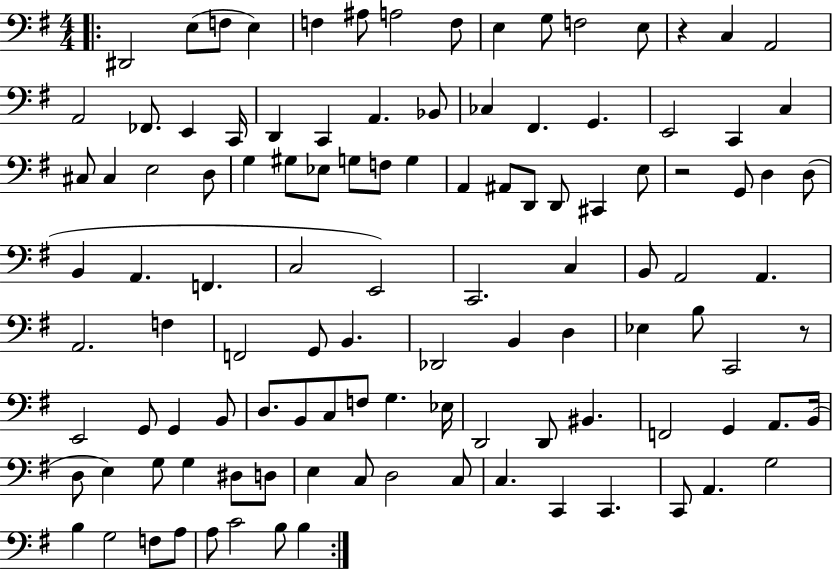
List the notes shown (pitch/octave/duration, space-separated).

D#2/h E3/e F3/e E3/q F3/q A#3/e A3/h F3/e E3/q G3/e F3/h E3/e R/q C3/q A2/h A2/h Fb2/e. E2/q C2/s D2/q C2/q A2/q. Bb2/e Cb3/q F#2/q. G2/q. E2/h C2/q C3/q C#3/e C#3/q E3/h D3/e G3/q G#3/e Eb3/e G3/e F3/e G3/q A2/q A#2/e D2/e D2/e C#2/q E3/e R/h G2/e D3/q D3/e B2/q A2/q. F2/q. C3/h E2/h C2/h. C3/q B2/e A2/h A2/q. A2/h. F3/q F2/h G2/e B2/q. Db2/h B2/q D3/q Eb3/q B3/e C2/h R/e E2/h G2/e G2/q B2/e D3/e. B2/e C3/e F3/e G3/q. Eb3/s D2/h D2/e B#2/q. F2/h G2/q A2/e. B2/s D3/e E3/q G3/e G3/q D#3/e D3/e E3/q C3/e D3/h C3/e C3/q. C2/q C2/q. C2/e A2/q. G3/h B3/q G3/h F3/e A3/e A3/e C4/h B3/e B3/q